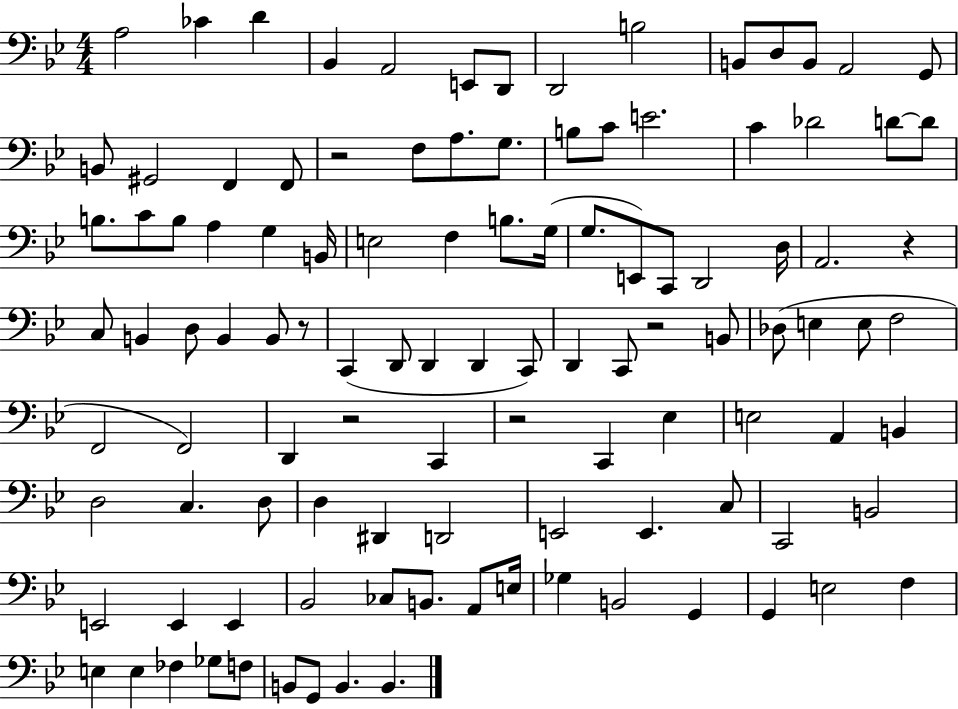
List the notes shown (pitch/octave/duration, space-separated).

A3/h Cb4/q D4/q Bb2/q A2/h E2/e D2/e D2/h B3/h B2/e D3/e B2/e A2/h G2/e B2/e G#2/h F2/q F2/e R/h F3/e A3/e. G3/e. B3/e C4/e E4/h. C4/q Db4/h D4/e D4/e B3/e. C4/e B3/e A3/q G3/q B2/s E3/h F3/q B3/e. G3/s G3/e. E2/e C2/e D2/h D3/s A2/h. R/q C3/e B2/q D3/e B2/q B2/e R/e C2/q D2/e D2/q D2/q C2/e D2/q C2/e R/h B2/e Db3/e E3/q E3/e F3/h F2/h F2/h D2/q R/h C2/q R/h C2/q Eb3/q E3/h A2/q B2/q D3/h C3/q. D3/e D3/q D#2/q D2/h E2/h E2/q. C3/e C2/h B2/h E2/h E2/q E2/q Bb2/h Cb3/e B2/e. A2/e E3/s Gb3/q B2/h G2/q G2/q E3/h F3/q E3/q E3/q Fb3/q Gb3/e F3/e B2/e G2/e B2/q. B2/q.